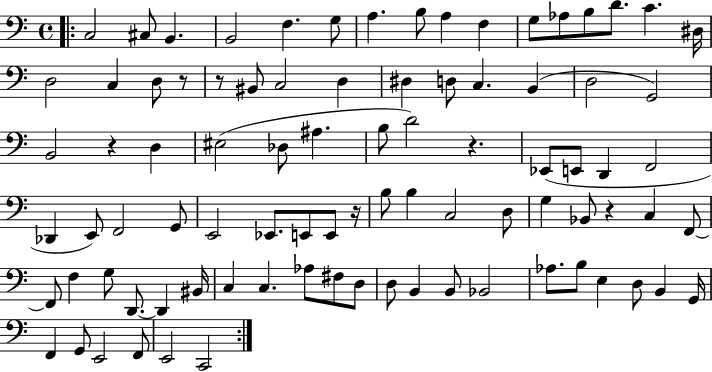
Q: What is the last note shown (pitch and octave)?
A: C2